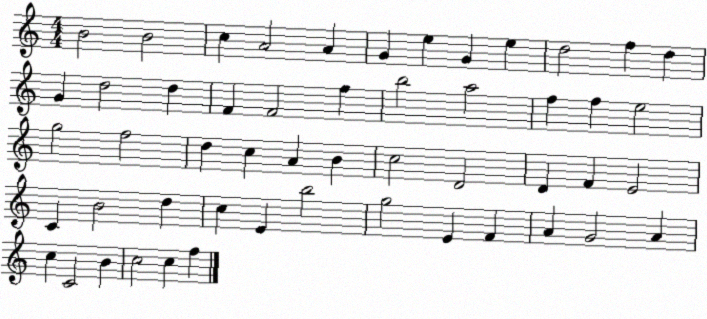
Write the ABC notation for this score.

X:1
T:
M:4/4
L:1/8
K:C
B4 B4 | c2 A4 A2 | G2 e2 G2 e2 | d4 f2 d2 |
G2 d4 d2 | F2 F4 f2 | b4 a4 | f2 f2 e4 |
g4 f4 | d2 c2 A2 B2 | c4 D4 | D2 F2 E4 |
C2 B4 d2 | c2 E2 b4 | g4 E2 F2 | A2 G4 A2 |
c2 C4 B2 | c4 c2 f2 |]